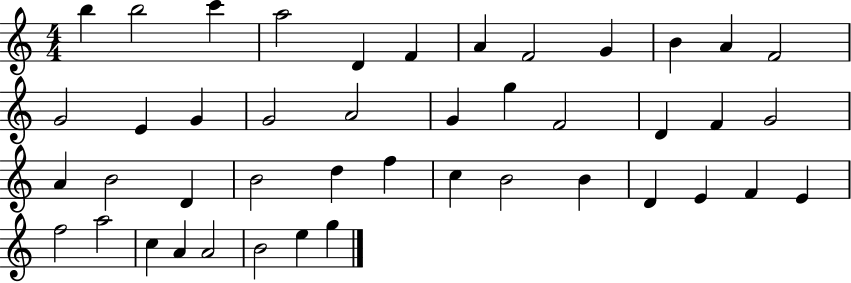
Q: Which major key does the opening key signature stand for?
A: C major